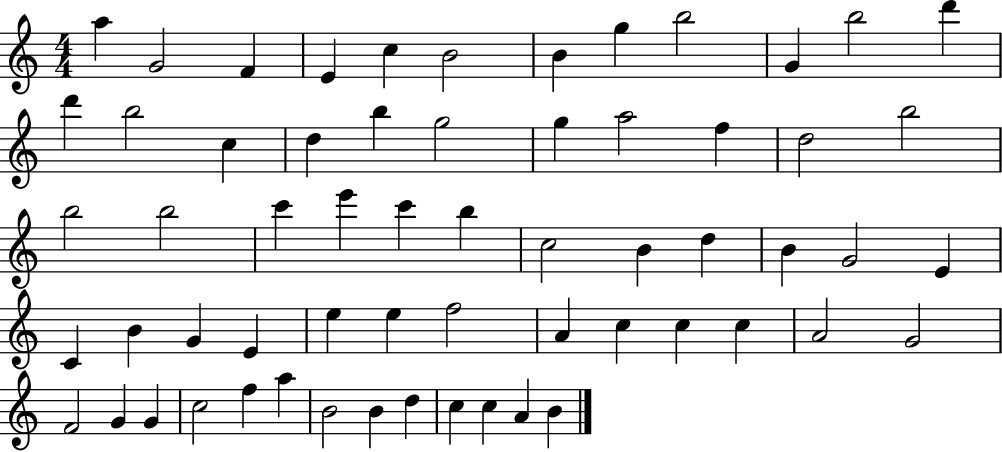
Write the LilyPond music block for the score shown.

{
  \clef treble
  \numericTimeSignature
  \time 4/4
  \key c \major
  a''4 g'2 f'4 | e'4 c''4 b'2 | b'4 g''4 b''2 | g'4 b''2 d'''4 | \break d'''4 b''2 c''4 | d''4 b''4 g''2 | g''4 a''2 f''4 | d''2 b''2 | \break b''2 b''2 | c'''4 e'''4 c'''4 b''4 | c''2 b'4 d''4 | b'4 g'2 e'4 | \break c'4 b'4 g'4 e'4 | e''4 e''4 f''2 | a'4 c''4 c''4 c''4 | a'2 g'2 | \break f'2 g'4 g'4 | c''2 f''4 a''4 | b'2 b'4 d''4 | c''4 c''4 a'4 b'4 | \break \bar "|."
}